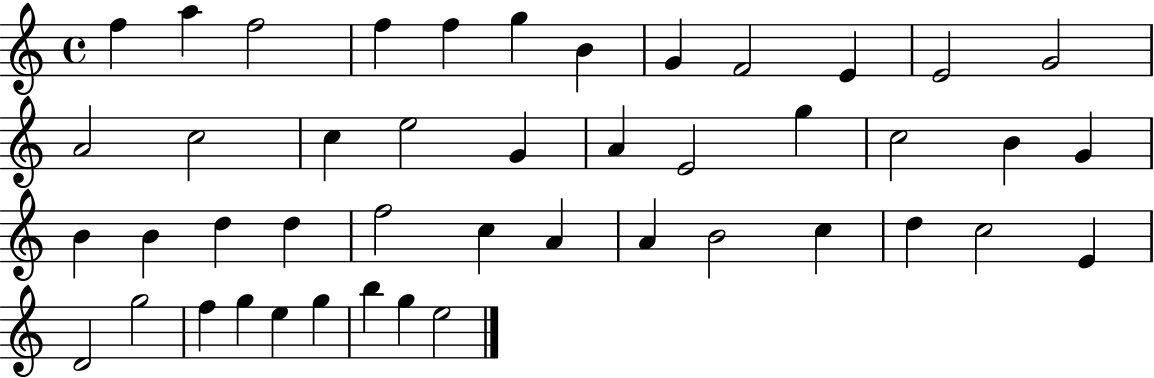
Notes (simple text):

F5/q A5/q F5/h F5/q F5/q G5/q B4/q G4/q F4/h E4/q E4/h G4/h A4/h C5/h C5/q E5/h G4/q A4/q E4/h G5/q C5/h B4/q G4/q B4/q B4/q D5/q D5/q F5/h C5/q A4/q A4/q B4/h C5/q D5/q C5/h E4/q D4/h G5/h F5/q G5/q E5/q G5/q B5/q G5/q E5/h